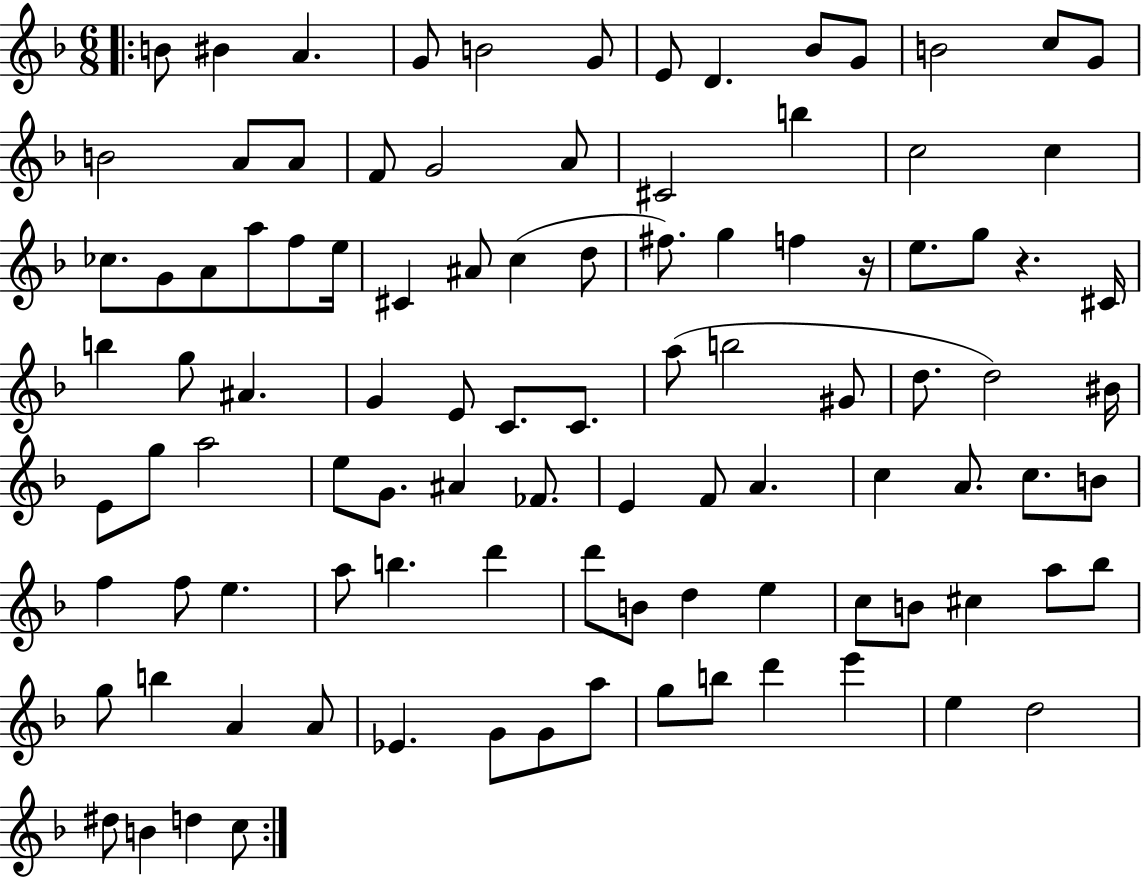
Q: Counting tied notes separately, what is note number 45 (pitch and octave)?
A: C4